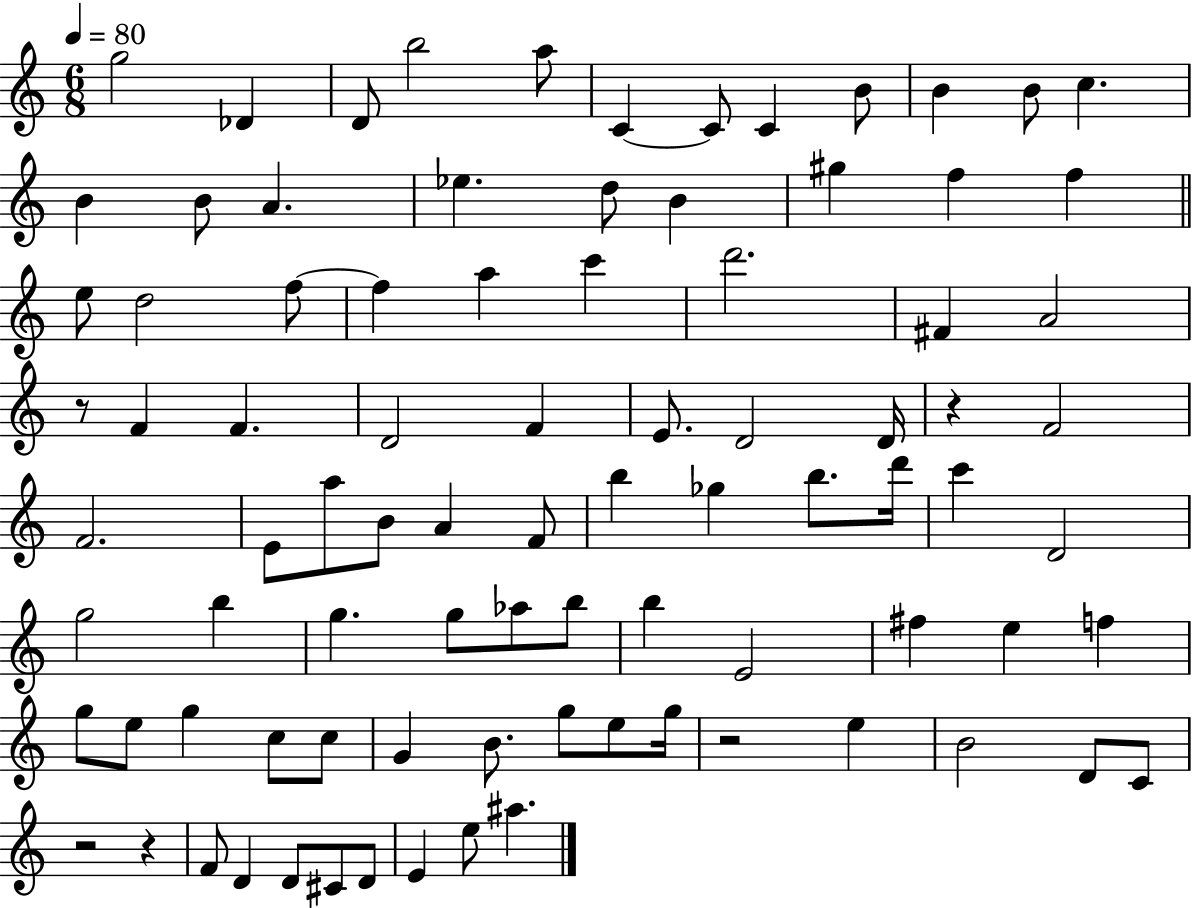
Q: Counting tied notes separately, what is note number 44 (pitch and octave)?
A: F4